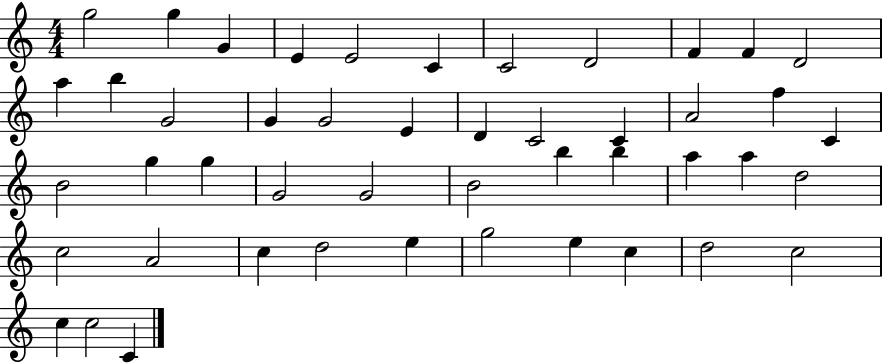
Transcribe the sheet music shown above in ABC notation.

X:1
T:
M:4/4
L:1/8
K:C
g4 g2 G2 | E2 E4 C2 | C4 D4 | F2 F2 D4 |
a2 b2 G4 | G2 G4 E2 | D2 C4 C2 | A4 f2 C2 |
B4 g2 g2 | G4 G4 | B4 b2 b2 | a2 a2 d4 |
c4 A4 | c2 d4 e2 | g4 e2 c2 | d4 c4 |
c2 c4 C2 |]